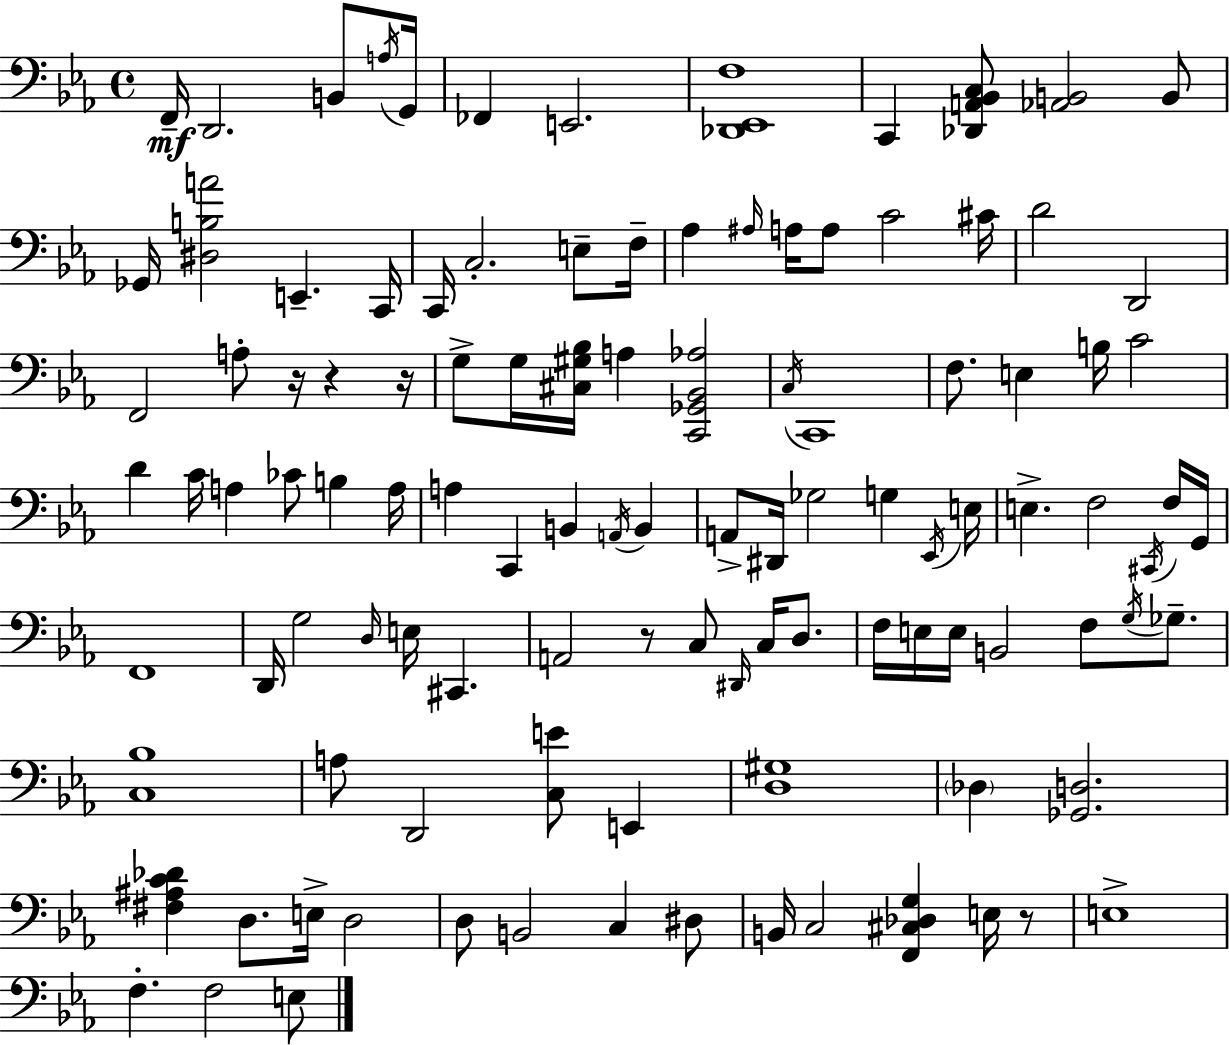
{
  \clef bass
  \time 4/4
  \defaultTimeSignature
  \key c \minor
  f,16--\mf d,2. b,8 \acciaccatura { a16 } g,16 | fes,4 e,2. | <des, ees, f>1 | c,4 <des, a, bes, c>8 <aes, b,>2 b,8 | \break ges,16 <dis b a'>2 e,4.-- c,16 | c,16 c2.-. e8-- f16-- | aes4 \grace { ais16 } a16 a8 c'2 cis'16 | d'2 d,2 | \break f,2 a8-. r16 r4 r16 | g8-> g16 <cis gis bes>16 a4 <c, ges, bes, aes>2 | \acciaccatura { c16 } c,1 | f8. e4 b16 c'2 | \break d'4 c'16 a4 ces'8 b4 a16 | a4 c,4 b,4 \acciaccatura { a,16 } b,4 | a,8-> dis,16 ges2 g4 \acciaccatura { ees,16 } e16 | e4.-> f2 \acciaccatura { cis,16 } f16 g,16 | \break f,1 | d,16 g2 \grace { d16 } e16 cis,4. | a,2 r8 c8 \grace { dis,16 } c16 d8. | f16 e16 e16 b,2 f8 \acciaccatura { g16 } ges8.-- | \break <c bes>1 | a8 d,2 <c e'>8 e,4 | <d gis>1 | \parenthesize des4 <ges, d>2. | \break <fis ais c' des'>4 d8. e16-> d2 | d8 b,2 c4 dis8 | b,16 c2 <f, cis des g>4 e16 r8 | e1-> | \break f4.-. f2 e8 | \bar "|."
}